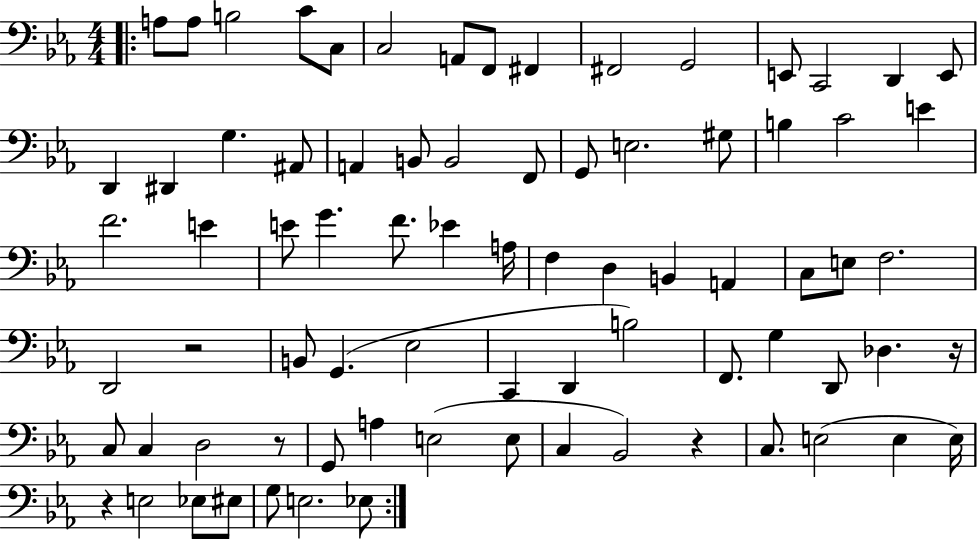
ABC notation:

X:1
T:
M:4/4
L:1/8
K:Eb clef=bass
|: =A, =A, =B,4 C C, | C,4 =A,, F,, ^F,,2 | ^F,,4 G,,4 | =E,, C,,4 D,,2 =E,, |
D,,2 ^D,,2 G,3 ^A,, | =A,,2 =B,, =B,,4 F,, | G,, =E,6 ^G, | =B,2 C4 =E2 |
F6 =E2 | =E G3 F3/2 _E2 =A,/2 | F,2 D,2 =B,,2 =A,,2 | C, =E, F,6 |
D,,4 z4 | =B,, (G,,3 E,4 | C,,2 D,,2 =B,4) | F,,3/2 G,2 D,, _D,3 z/2 |
C, C,2 D,4 z | G,, =A,2 (=E,4 =E, | C,2 B,,4) z2 | C,3/2 (=E,4 =E,2 =E,/2) |
z2 =E,4 _E, ^E, | G, =E,6 _E, :|